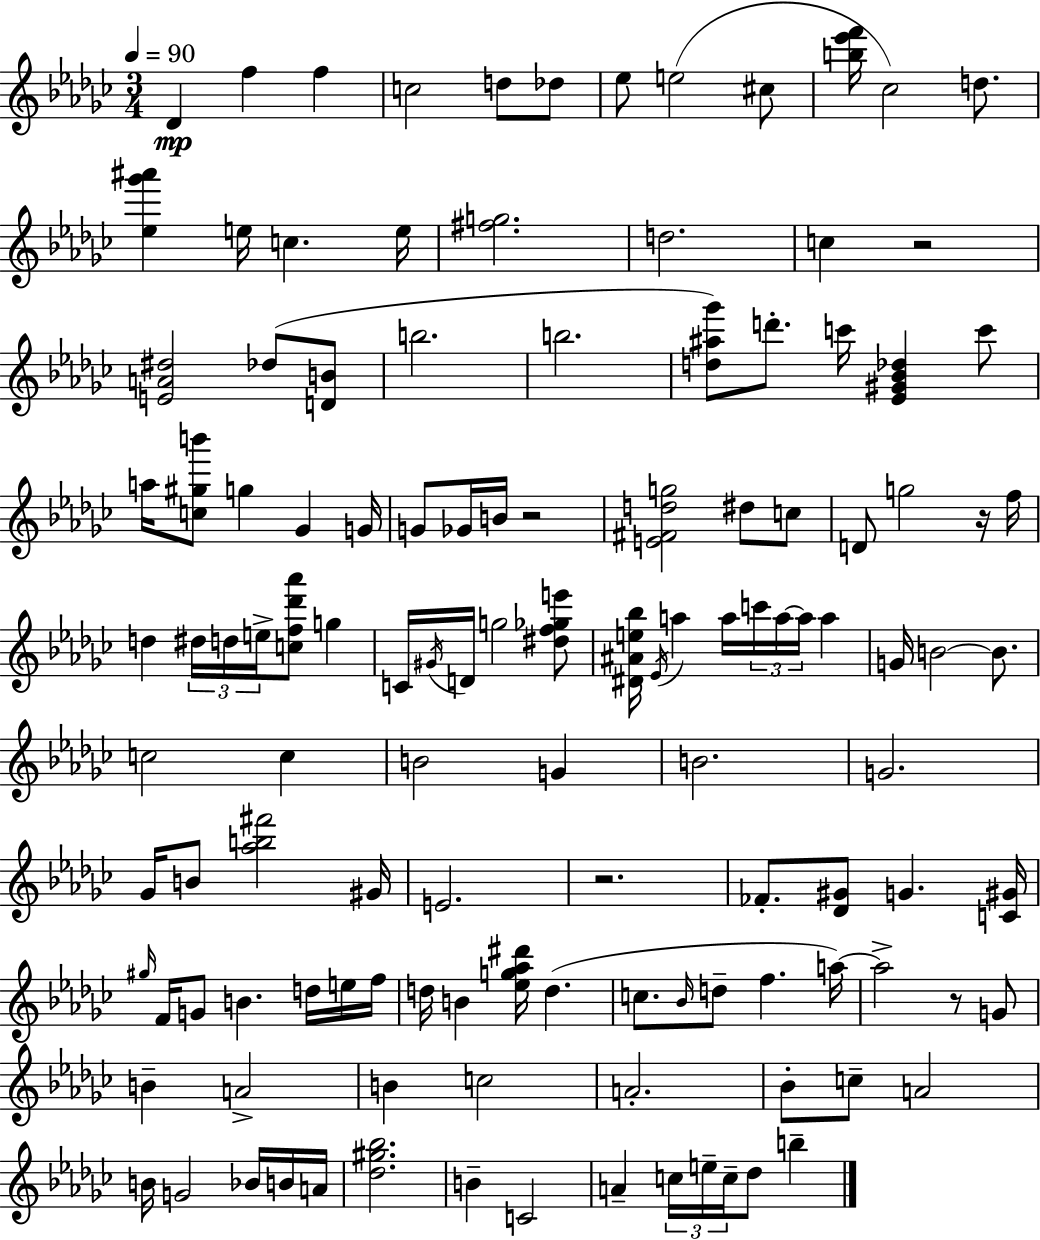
{
  \clef treble
  \numericTimeSignature
  \time 3/4
  \key ees \minor
  \tempo 4 = 90
  des'4\mp f''4 f''4 | c''2 d''8 des''8 | ees''8 e''2( cis''8 | <b'' ees''' f'''>16 ces''2) d''8. | \break <ees'' ges''' ais'''>4 e''16 c''4. e''16 | <fis'' g''>2. | d''2. | c''4 r2 | \break <e' a' dis''>2 des''8( <d' b'>8 | b''2. | b''2. | <d'' ais'' ges'''>8) d'''8.-. c'''16 <ees' gis' bes' des''>4 c'''8 | \break a''16 <c'' gis'' b'''>8 g''4 ges'4 g'16 | g'8 ges'16 b'16 r2 | <e' fis' d'' g''>2 dis''8 c''8 | d'8 g''2 r16 f''16 | \break d''4 \tuplet 3/2 { dis''16 d''16 e''16-> } <c'' f'' des''' aes'''>8 g''4 | c'16 \acciaccatura { gis'16 } d'16 g''2 <dis'' f'' ges'' e'''>8 | <dis' ais' e'' bes''>16 \acciaccatura { ees'16 } a''4 a''16 \tuplet 3/2 { c'''16 a''16~ a''16 } a''4 | g'16 b'2~ b'8. | \break c''2 c''4 | b'2 g'4 | b'2. | g'2. | \break ges'16 b'8 <aes'' b'' fis'''>2 gis'16 | e'2. | r2. | fes'8.-. <des' gis'>8 g'4. <c' gis'>16 | \break \grace { gis''16 } f'16 g'8 b'4. d''16 e''16 f''16 | d''16 b'4 <ees'' g'' aes'' dis'''>16 d''4.( | c''8. \grace { bes'16 } d''8-- f''4. a''16~) | a''2-> r8 g'8 | \break b'4-- a'2-> | b'4 c''2 | a'2.-. | bes'8-. c''8-- a'2 | \break b'16 g'2 bes'16 b'16 a'16 | <des'' gis'' bes''>2. | b'4-- c'2 | a'4-- \tuplet 3/2 { c''16 e''16-- c''16-- } des''8 b''4-- | \break \bar "|."
}